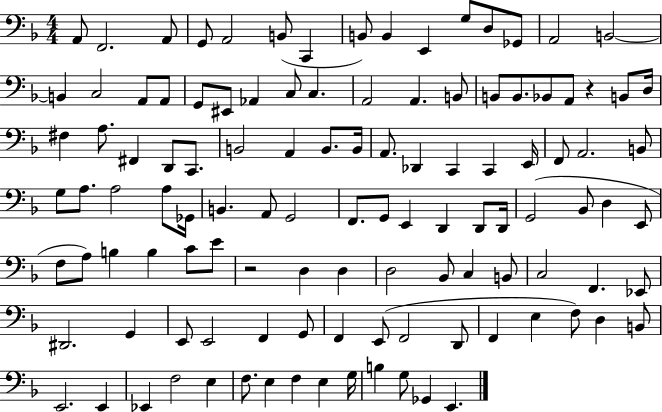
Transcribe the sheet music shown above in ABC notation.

X:1
T:
M:4/4
L:1/8
K:F clef=bass
A,, F,,6 A,, | G,, A,,4 (=B,, C,,2 | =B,,) =B,,2 E,,2 G, D, _G,, | A,,4 =B,,4- |
=B,,2 C,4 A,, A,, | G,, ^E,, _A,,2 C, C,3 | A,,4 A,,3 =B,, | =B,, =B,,3/2 _B,, A,, z2 =B,, D,/2 |
^F,2 A,3/2 ^F,,2 D,, C,,3/2 | =B,,4 A,,2 =B,,3/2 =B,,/2 | A,,3/2 _D,,2 C,,2 C,,2 E,,/2 | F,, A,,6 =B,, |
G, A,3/2 A,4 A, _G,,/2 | =B,,3 A,, G,,4 | F,,3/2 G,, E,,2 D,,2 D,, D,,/2 | (G,,4 B,, D,2 E,, |
F, A,) =B,2 =B,2 C E | z4 D,2 D,2 | D,4 B,, C,2 =B,, | C,4 F,,3 _E,, |
^D,,6 G,,2 | E,, E,,4 F,,2 G,, | F,,2 (E,, F,,4 D,, | F,,2 E,2 F,) D,2 =B,, |
E,,6 E,,2 | _E,,2 F,4 =E,2 | F,3/2 E,2 F,2 E,2 G,/2 | =B,2 G, _G,,2 E,,3 |]